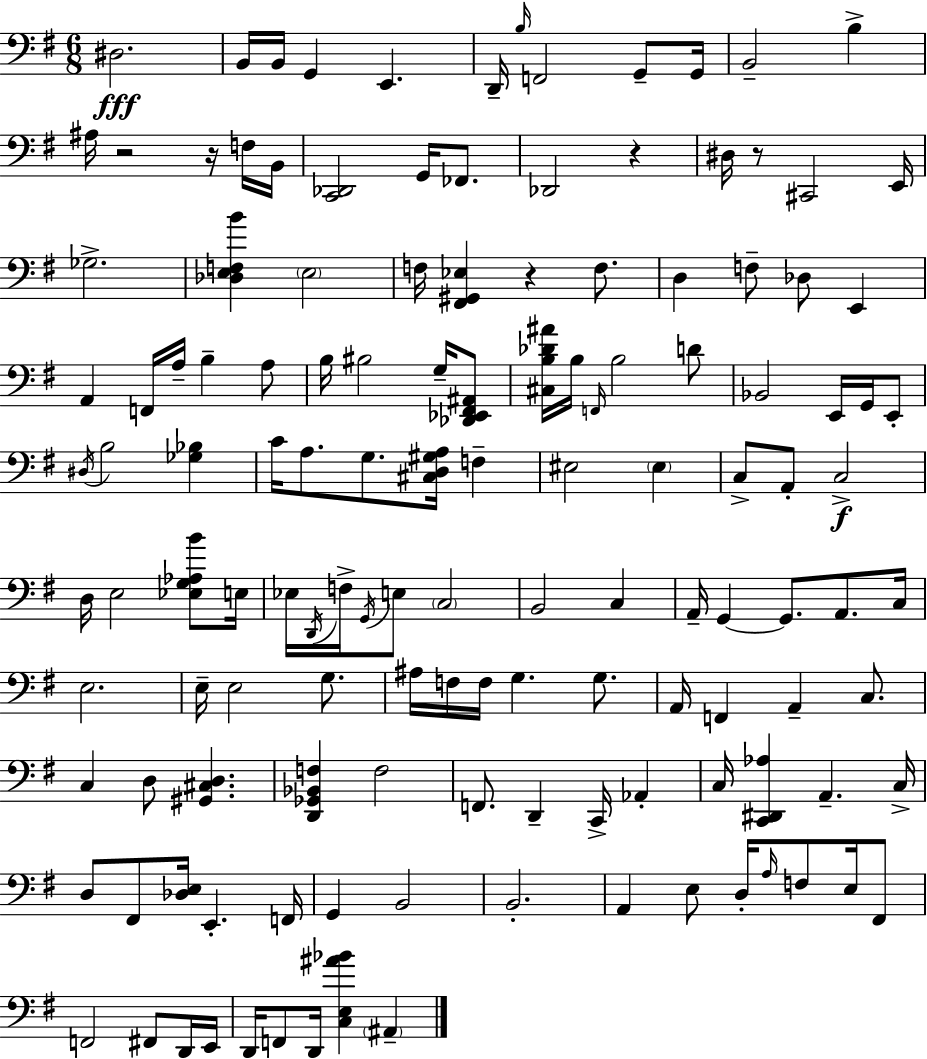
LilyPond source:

{
  \clef bass
  \numericTimeSignature
  \time 6/8
  \key e \minor
  dis2.\fff | b,16 b,16 g,4 e,4. | d,16-- \grace { b16 } f,2 g,8-- g,16 | b,2-- b4-> | \break ais16 r2 r16 f16 b,16 | <c, des,>2 g,16 fes,8. | des,2 r4 | dis16 r8 cis,2 e,16 | \break ges2.-> | <des e f b'>4 \parenthesize e2 | f16 <fis, gis, ees>4 r4 f8. | d4 f8-- des8 e,4 | \break a,4 f,16 a16-- b4-- a8 | b16 bis2 g16-- <des, ees, fis, ais,>8 | <cis b des' ais'>16 b16 \grace { f,16 } b2 d'8 | bes,2 e,16 g,16 e,8-. | \break \acciaccatura { dis16 } b2 <ges bes>4 | c'16 a8. g8. <cis d gis a>16 f4-- | eis2 \parenthesize eis4 | c8-> a,8-. c2->\f | \break d16 e2 <ees g aes b'>8 e16 | ees16 \acciaccatura { d,16 } f16-> \acciaccatura { g,16 } e8 \parenthesize c2 | b,2 c4 | a,16-- g,4~ g,8. a,8. c16 | \break e2. | e16-- e2 g8. | ais16 f16 f16 g4. g8. | a,16 f,4 a,4-- c8. | \break c4 d8 <gis, cis d>4. | <d, ges, bes, f>4 f2 | f,8. d,4-- c,16-> aes,4-. | c16 <c, dis, aes>4 a,4.-- c16-> | \break d8 fis,8 <des e>16 e,4.-. f,16 | g,4 b,2 | b,2.-. | a,4 e8 d16-. \grace { a16 } f8 e16 fis,8 | \break f,2 fis,8 d,16 e,16 | d,16 f,8 d,16 <c e ais' bes'>4 \parenthesize ais,4-- | \bar "|."
}